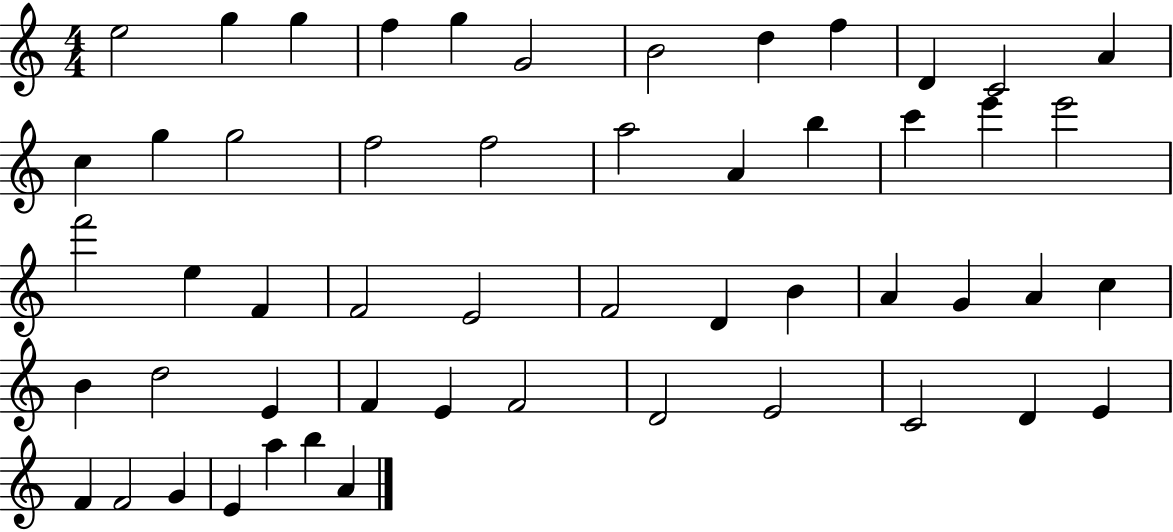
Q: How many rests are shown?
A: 0